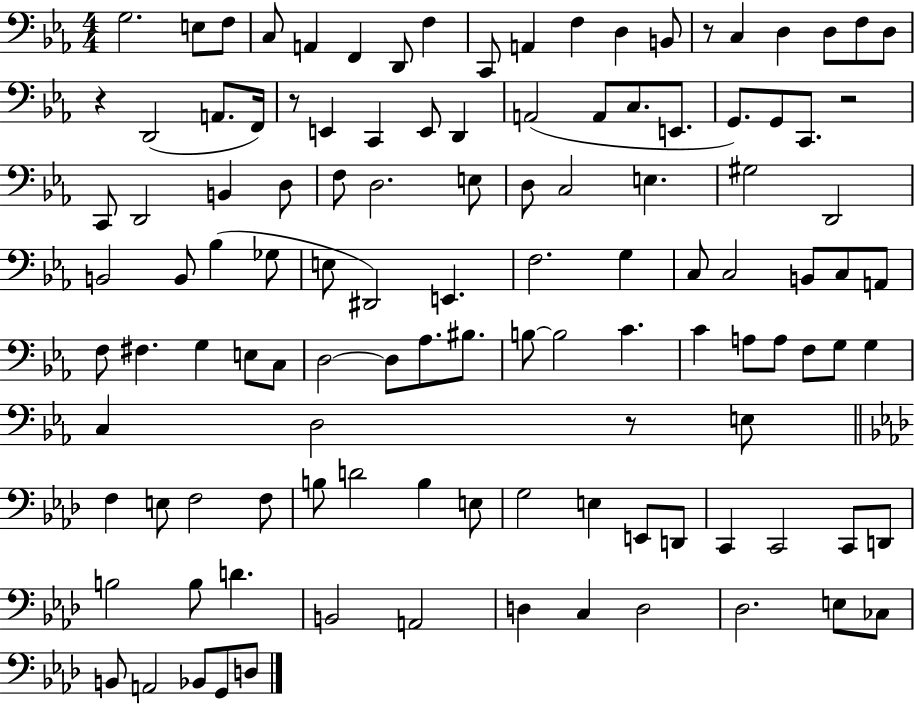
{
  \clef bass
  \numericTimeSignature
  \time 4/4
  \key ees \major
  g2. e8 f8 | c8 a,4 f,4 d,8 f4 | c,8 a,4 f4 d4 b,8 | r8 c4 d4 d8 f8 d8 | \break r4 d,2( a,8. f,16) | r8 e,4 c,4 e,8 d,4 | a,2( a,8 c8. e,8. | g,8.) g,8 c,8. r2 | \break c,8 d,2 b,4 d8 | f8 d2. e8 | d8 c2 e4. | gis2 d,2 | \break b,2 b,8 bes4( ges8 | e8 dis,2) e,4. | f2. g4 | c8 c2 b,8 c8 a,8 | \break f8 fis4. g4 e8 c8 | d2~ d8 aes8. bis8. | b8~ b2 c'4. | c'4 a8 a8 f8 g8 g4 | \break c4 d2 r8 e8 | \bar "||" \break \key aes \major f4 e8 f2 f8 | b8 d'2 b4 e8 | g2 e4 e,8 d,8 | c,4 c,2 c,8 d,8 | \break b2 b8 d'4. | b,2 a,2 | d4 c4 d2 | des2. e8 ces8 | \break b,8 a,2 bes,8 g,8 d8 | \bar "|."
}